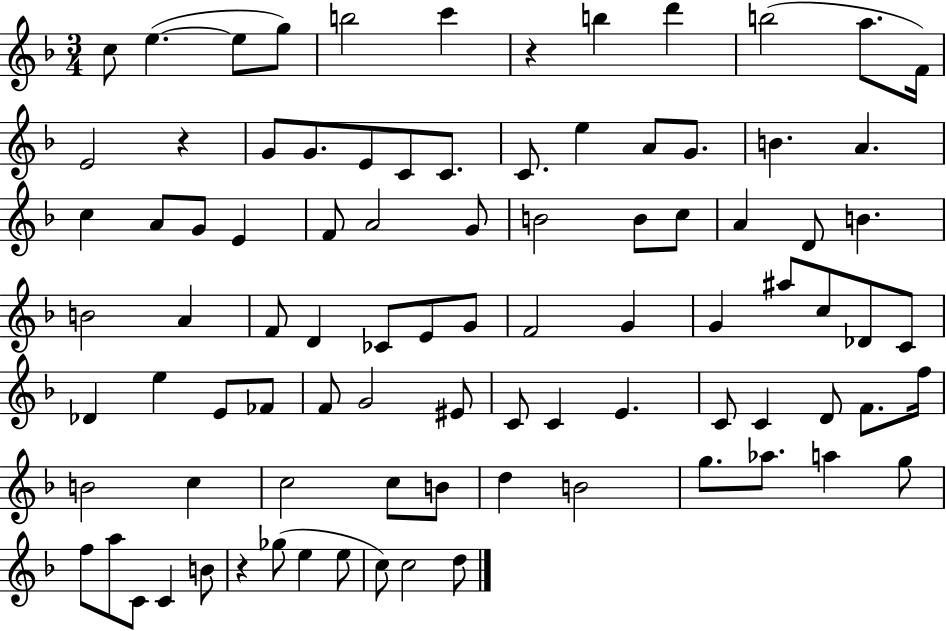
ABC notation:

X:1
T:
M:3/4
L:1/8
K:F
c (e3- e g) | =b4 c'2 | z2 =b2 d'2 | (=b4 a3/2 F/2) |
E4 z2 | G G3/2 E C C3/2 | C3/2 e2 A G3/2 | =B3 A3 |
c2 A G E2 | F A4 G | =B4 =B c | A2 D =B3 |
=B4 A2 | F D2 _C E G | F4 G2 | G2 ^a c _D C |
_D2 e2 E _F | F G4 ^E | C C2 E3 | C C2 D F3/2 f/2 |
=B4 c2 | c4 c =B | d2 =B4 | g3/2 _a3/2 =a2 g |
f a C C2 =B | z2 (_g e2 e | c) c4 d |]